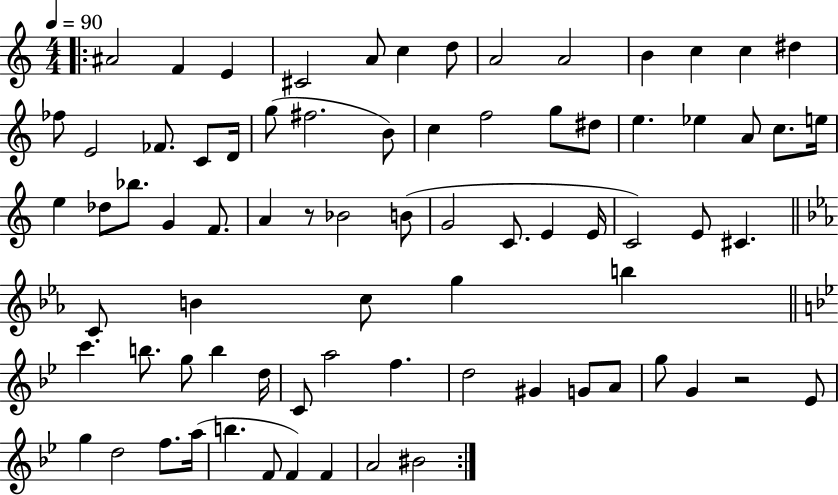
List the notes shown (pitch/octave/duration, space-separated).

A#4/h F4/q E4/q C#4/h A4/e C5/q D5/e A4/h A4/h B4/q C5/q C5/q D#5/q Fb5/e E4/h Fb4/e. C4/e D4/s G5/e F#5/h. B4/e C5/q F5/h G5/e D#5/e E5/q. Eb5/q A4/e C5/e. E5/s E5/q Db5/e Bb5/e. G4/q F4/e. A4/q R/e Bb4/h B4/e G4/h C4/e. E4/q E4/s C4/h E4/e C#4/q. C4/e B4/q C5/e G5/q B5/q C6/q. B5/e. G5/e B5/q D5/s C4/e A5/h F5/q. D5/h G#4/q G4/e A4/e G5/e G4/q R/h Eb4/e G5/q D5/h F5/e. A5/s B5/q. F4/e F4/q F4/q A4/h B#4/h